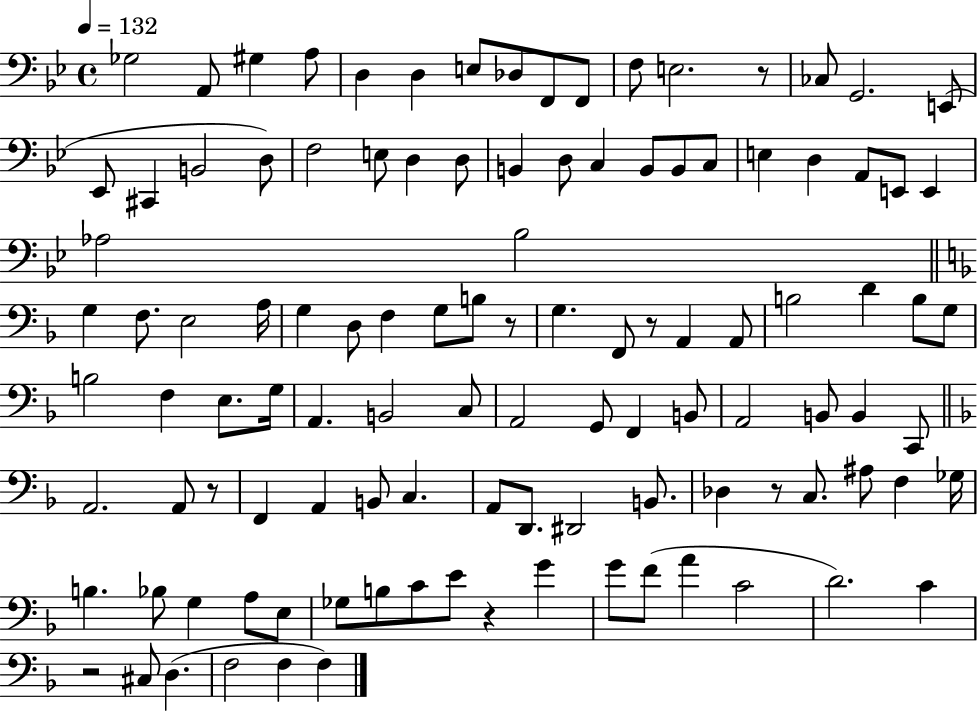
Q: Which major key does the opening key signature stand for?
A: Bb major